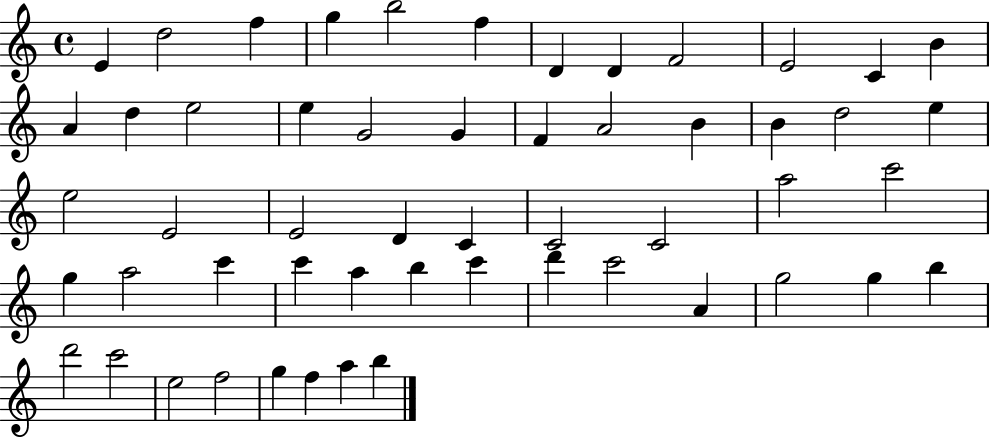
X:1
T:
M:C
L:1/8
K:C
E2 d4 f2 | g2 b4 f2 | D2 D2 F4 | E4 C2 B2 |
A2 d2 e4 | e2 G4 G2 | F2 A4 B2 | B2 d4 e2 |
e4 E4 | E4 D2 C2 | C4 C4 | a4 c'4 |
g2 a4 c'2 | c'2 a2 b2 c'2 | d'2 c'4 A2 | g4 g2 b2 |
d'4 c'4 | e4 f4 | g2 f2 a2 b2 |]